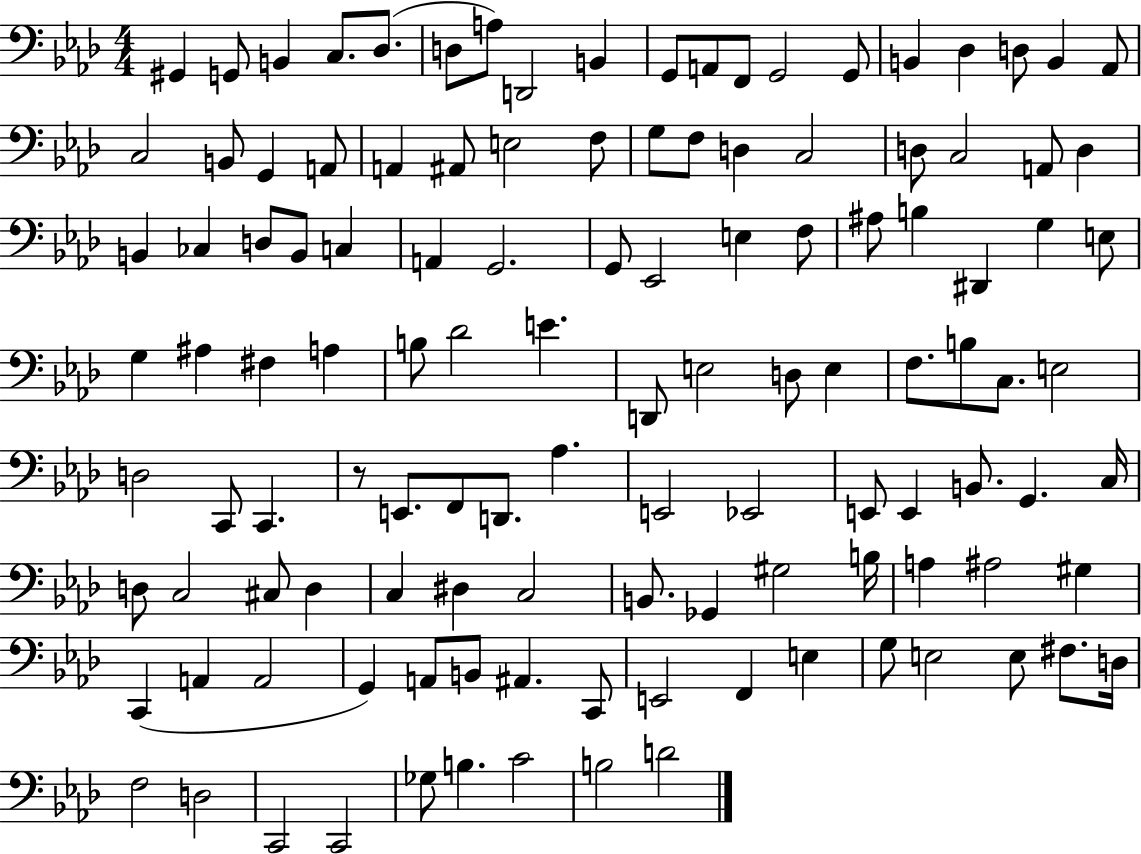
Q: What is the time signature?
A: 4/4